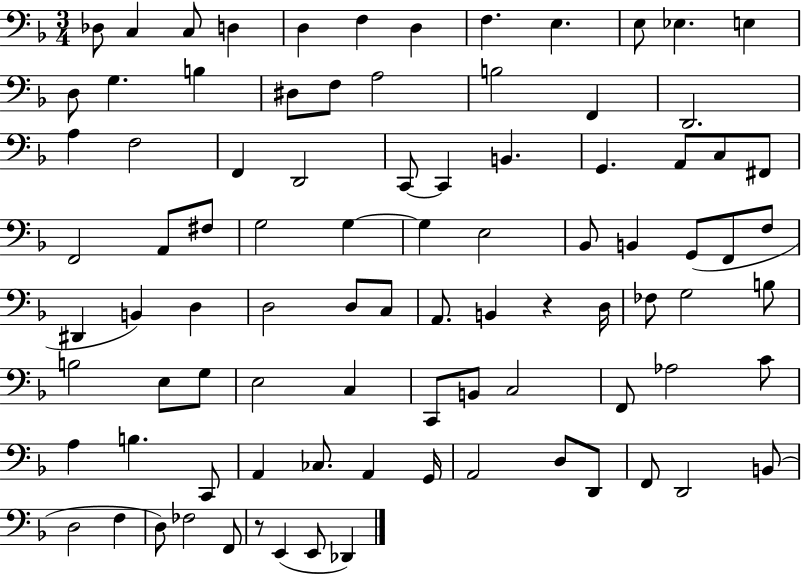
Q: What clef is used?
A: bass